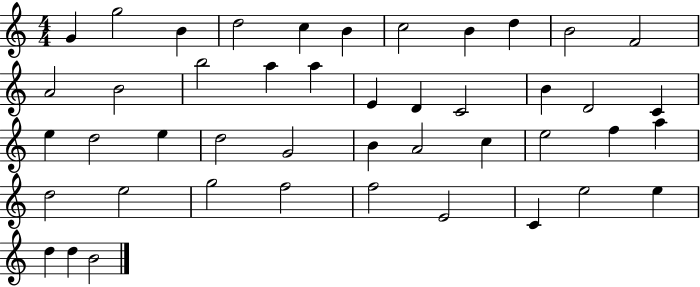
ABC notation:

X:1
T:
M:4/4
L:1/8
K:C
G2 g4 B2 | d4 c2 B2 | c4 B2 d2 | B4 F4 |
A4 B4 | b4 a2 a2 | E2 D2 C4 | B2 D4 C2 |
e2 d4 e2 | d4 G4 | B2 A4 c2 | e4 f2 a2 |
d4 e4 | g4 f4 | f4 E4 | C2 e4 e2 |
d2 d2 B4 |]